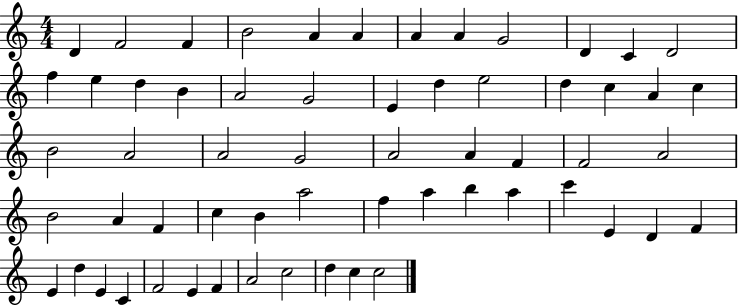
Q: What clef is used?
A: treble